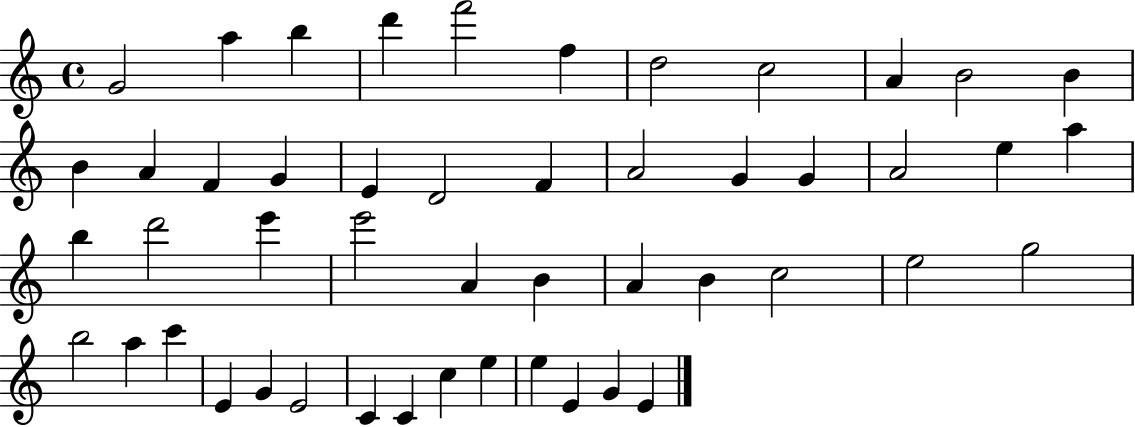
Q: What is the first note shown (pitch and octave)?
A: G4